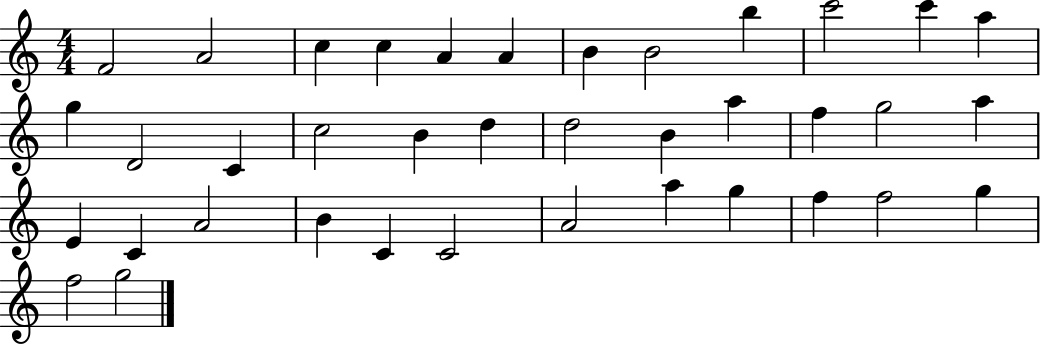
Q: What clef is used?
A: treble